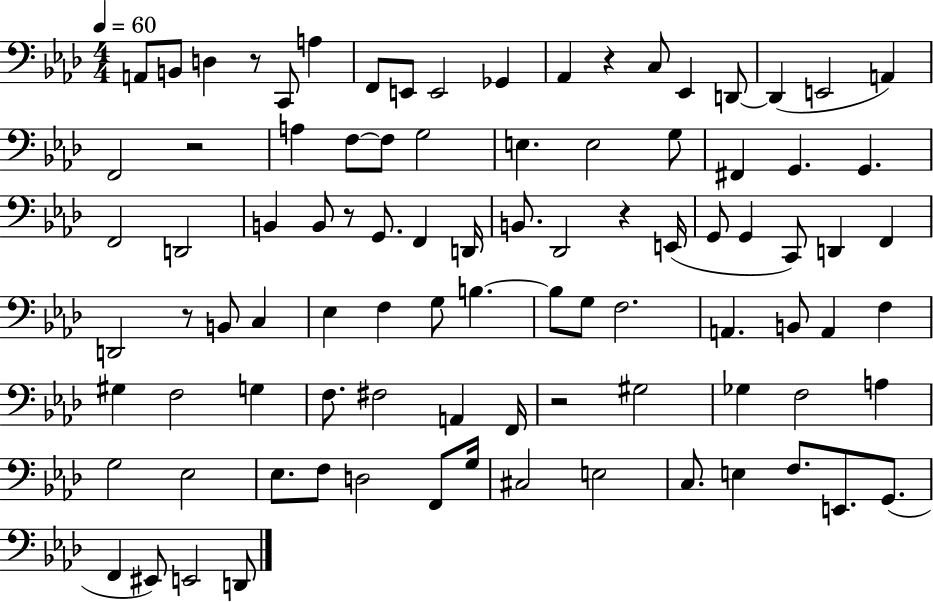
A2/e B2/e D3/q R/e C2/e A3/q F2/e E2/e E2/h Gb2/q Ab2/q R/q C3/e Eb2/q D2/e D2/q E2/h A2/q F2/h R/h A3/q F3/e F3/e G3/h E3/q. E3/h G3/e F#2/q G2/q. G2/q. F2/h D2/h B2/q B2/e R/e G2/e. F2/q D2/s B2/e. Db2/h R/q E2/s G2/e G2/q C2/e D2/q F2/q D2/h R/e B2/e C3/q Eb3/q F3/q G3/e B3/q. B3/e G3/e F3/h. A2/q. B2/e A2/q F3/q G#3/q F3/h G3/q F3/e. F#3/h A2/q F2/s R/h G#3/h Gb3/q F3/h A3/q G3/h Eb3/h Eb3/e. F3/e D3/h F2/e G3/s C#3/h E3/h C3/e. E3/q F3/e. E2/e. G2/e. F2/q E#2/e E2/h D2/e